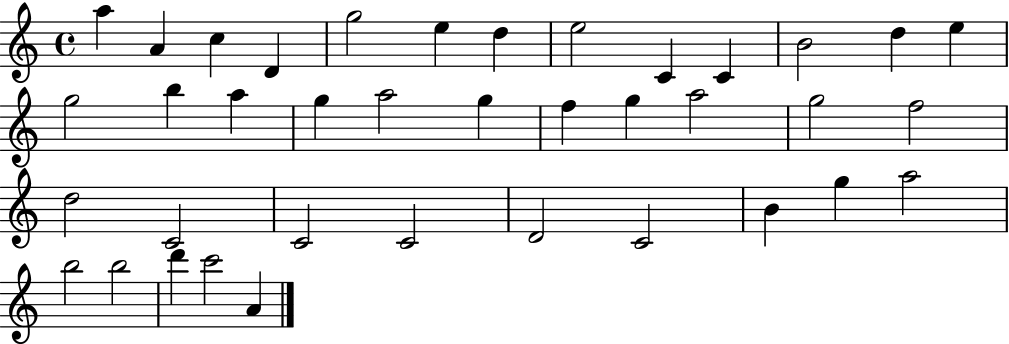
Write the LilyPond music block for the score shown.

{
  \clef treble
  \time 4/4
  \defaultTimeSignature
  \key c \major
  a''4 a'4 c''4 d'4 | g''2 e''4 d''4 | e''2 c'4 c'4 | b'2 d''4 e''4 | \break g''2 b''4 a''4 | g''4 a''2 g''4 | f''4 g''4 a''2 | g''2 f''2 | \break d''2 c'2 | c'2 c'2 | d'2 c'2 | b'4 g''4 a''2 | \break b''2 b''2 | d'''4 c'''2 a'4 | \bar "|."
}